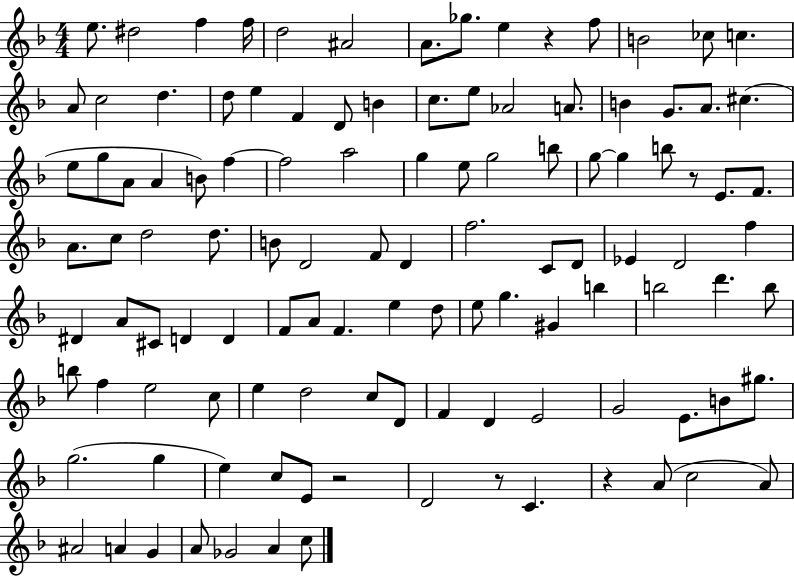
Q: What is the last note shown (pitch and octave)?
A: C5